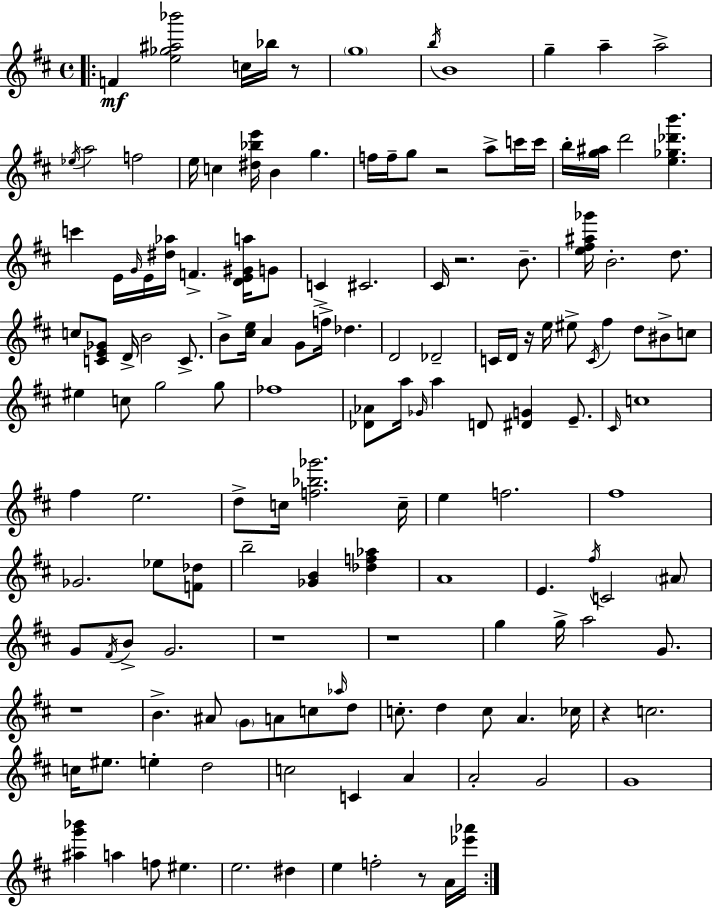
F4/q [E5,Gb5,A#5,Bb6]/h C5/s Bb5/s R/e G5/w {B5/s} B4/w G5/q A5/q A5/h {Eb5/s} A5/h F5/h E5/s C5/q [D#5,Bb5,E6]/s B4/q G5/q. F5/s F5/s G5/e R/h A5/e C6/s C6/s B5/s [G5,A#5]/s D6/h [E5,Gb5,Db6,B6]/q. C6/q E4/s {G4/s} E4/s [D#5,Ab5]/s F4/q. [D4,E4,G#4,A5]/s G4/e C4/q C#4/h. C#4/s R/h. B4/e. [E5,F#5,A#5,Gb6]/s B4/h. D5/e. C5/e [C4,E4,Gb4]/e D4/s B4/h C4/e. B4/e [C#5,E5]/s A4/q G4/e F5/s Db5/q. D4/h Db4/h C4/s D4/s R/s E5/s E#5/e {C4/s} F#5/q D5/e B#4/e C5/e E#5/q C5/e G5/h G5/e Fb5/w [Db4,Ab4]/e A5/s {Gb4/s} A5/q D4/e [D#4,G4]/q E4/e. {C#4/s} C5/w F#5/q E5/h. D5/e C5/s [F5,Bb5,Gb6]/h. C5/s E5/q F5/h. F#5/w Gb4/h. Eb5/e [F4,Db5]/e B5/h [Gb4,B4]/q [Db5,F5,Ab5]/q A4/w E4/q. {F#5/s} C4/h A#4/e G4/e {F#4/s} B4/e G4/h. R/w R/w G5/q G5/s A5/h G4/e. R/w B4/q. A#4/e G4/e A4/e C5/e {Ab5/s} D5/e C5/e. D5/q C5/e A4/q. Cb5/s R/q C5/h. C5/s E#5/e. E5/q D5/h C5/h C4/q A4/q A4/h G4/h G4/w [A#5,G6,Bb6]/q A5/q F5/e E#5/q. E5/h. D#5/q E5/q F5/h R/e A4/s [Eb6,Ab6]/s